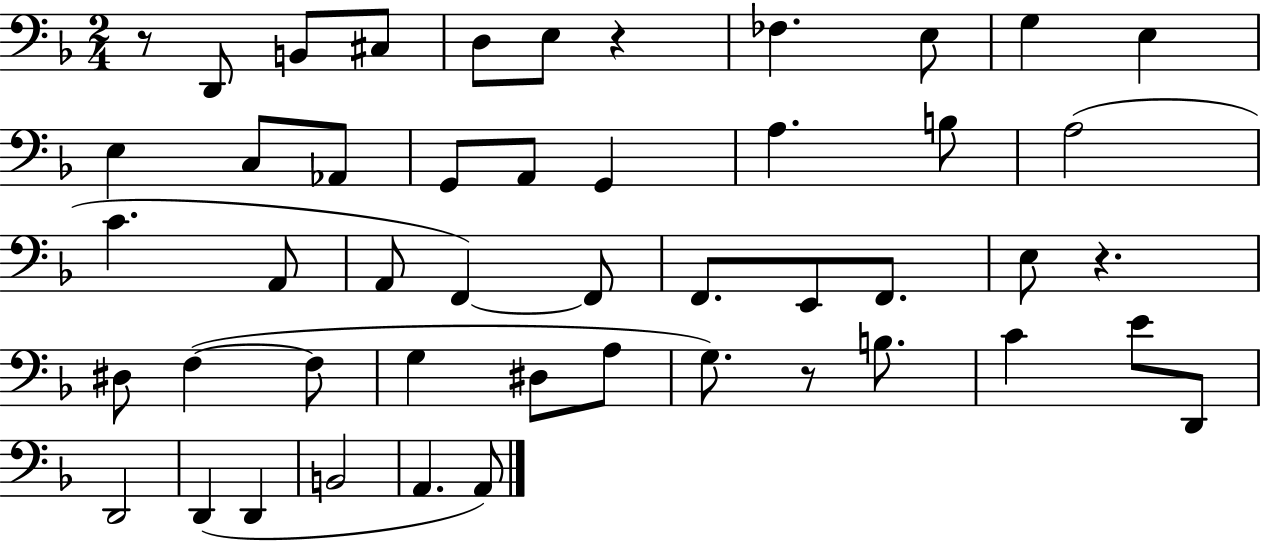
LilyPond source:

{
  \clef bass
  \numericTimeSignature
  \time 2/4
  \key f \major
  r8 d,8 b,8 cis8 | d8 e8 r4 | fes4. e8 | g4 e4 | \break e4 c8 aes,8 | g,8 a,8 g,4 | a4. b8 | a2( | \break c'4. a,8 | a,8 f,4~) f,8 | f,8. e,8 f,8. | e8 r4. | \break dis8 f4~( f8 | g4 dis8 a8 | g8.) r8 b8. | c'4 e'8 d,8 | \break d,2 | d,4( d,4 | b,2 | a,4. a,8) | \break \bar "|."
}